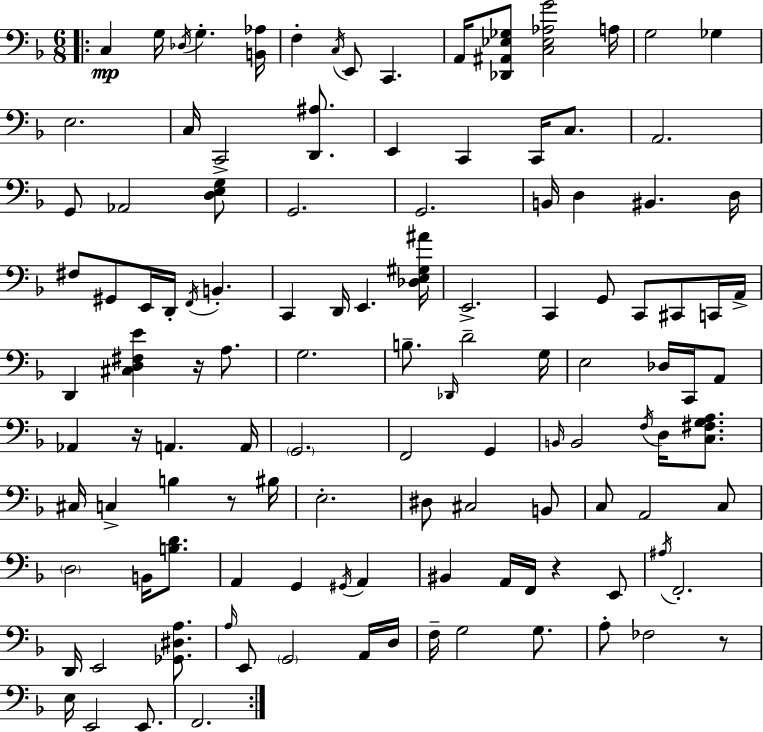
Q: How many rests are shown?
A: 5